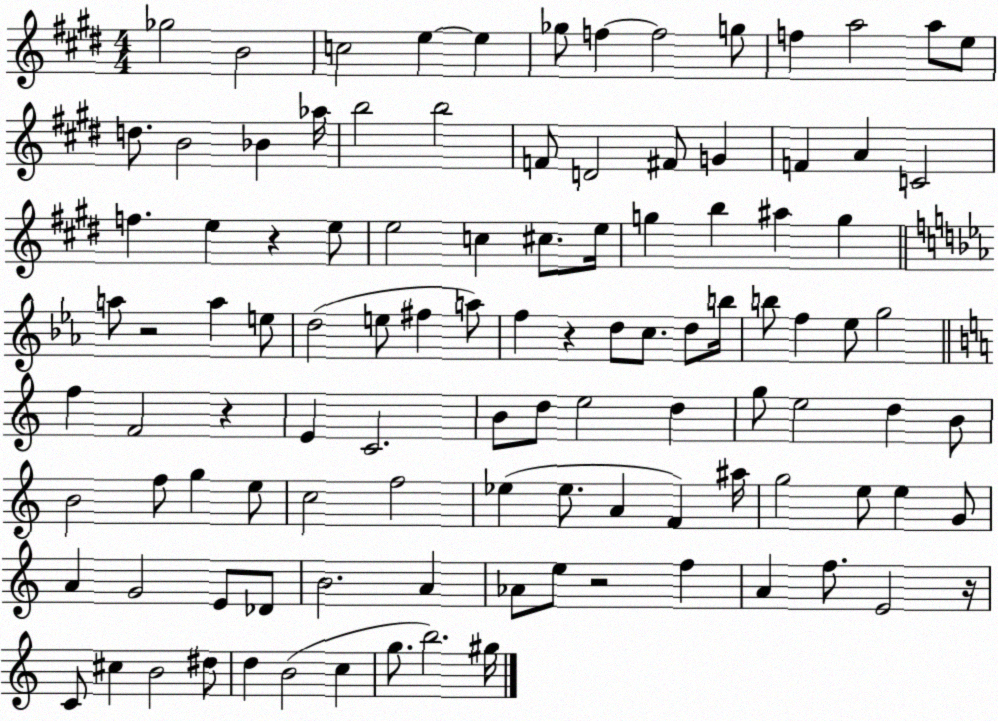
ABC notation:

X:1
T:
M:4/4
L:1/8
K:E
_g4 B4 | =c4 e2- e2 | _g =f2- =f4 =g | =f2 a4 a e |
=d3/2 B4 _B2 _a/2 | b4 b4 | =F =D4 ^F =G2 | =F2 A2 =C4 |
=f3 e2 z2 e | e4 =c2 ^c3/2 e/2 | =g2 b2 ^a2 =g2 ||
K:Eb
=a z4 =a2 =e | (d4 =e ^f2 =a) | f2 z2 d c3/2 d =b/2 | =b f2 e g4 ||
K:Am
f2 F4 z2 | E2 C6 | B d e4 d2 | g e4 d2 B |
B4 f g2 e | c4 f4 | (_e2 _e3/2 A2 F2) ^a/2 | g4 e e2 G |
A2 G4 E _D | B6 A2 | _A e z4 f2 | A2 f3/2 E4 z/2 |
C ^c2 B4 ^d | d2 (B4 c2 | g3/2 b6) ^g/2 |]